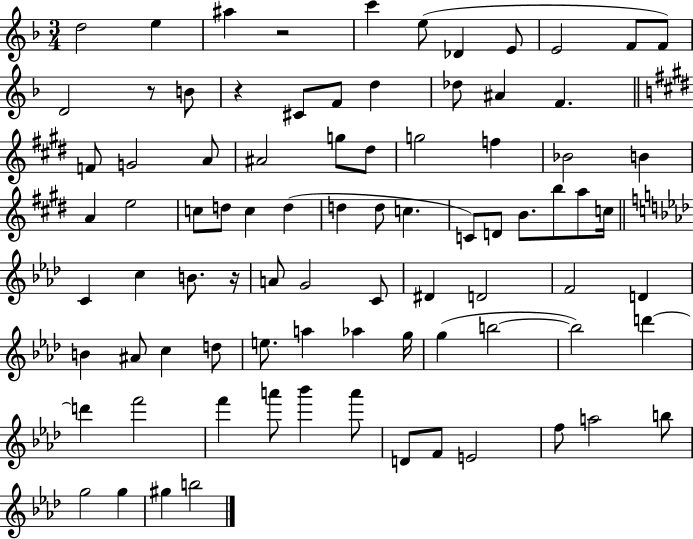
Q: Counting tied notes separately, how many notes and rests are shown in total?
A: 85